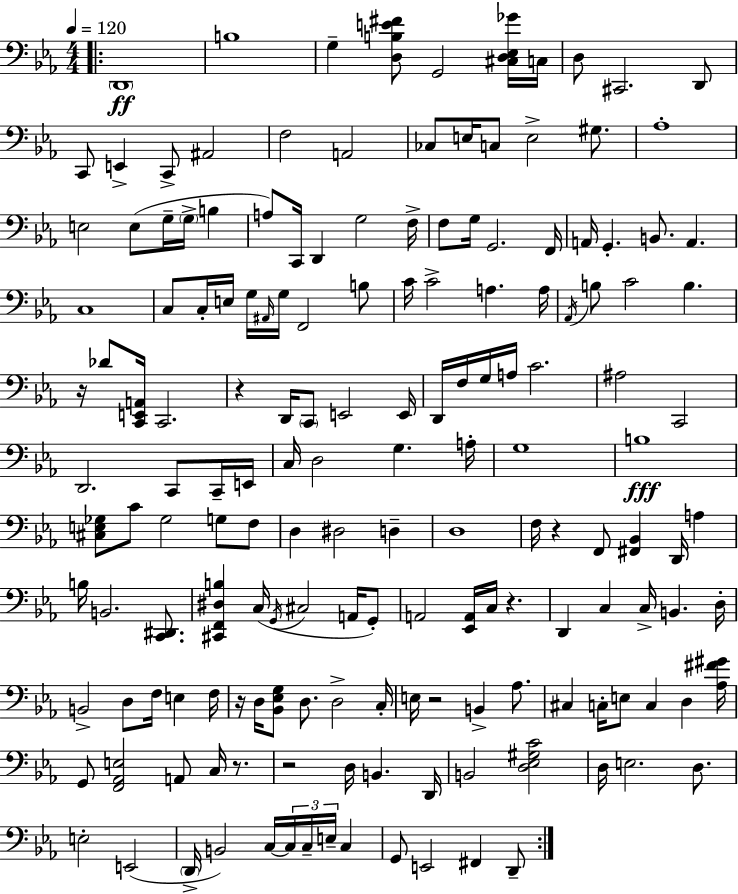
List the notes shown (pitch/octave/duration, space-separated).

D2/w B3/w G3/q [D3,B3,E4,F#4]/e G2/h [C#3,D3,Eb3,Gb4]/s C3/s D3/e C#2/h. D2/e C2/e E2/q C2/e A#2/h F3/h A2/h Cb3/e E3/s C3/e E3/h G#3/e. Ab3/w E3/h E3/e G3/s G3/s B3/q A3/e C2/s D2/q G3/h F3/s F3/e G3/s G2/h. F2/s A2/s G2/q. B2/e. A2/q. C3/w C3/e C3/s E3/s G3/s {A#2/s} G3/s F2/h B3/e C4/s C4/h A3/q. A3/s {Ab2/s} B3/e C4/h B3/q. R/s Db4/e [C2,E2,A2]/s C2/h. R/q D2/s C2/e E2/h E2/s D2/s F3/s G3/s A3/s C4/h. A#3/h C2/h D2/h. C2/e C2/s E2/s C3/s D3/h G3/q. A3/s G3/w B3/w [C#3,E3,Gb3]/e C4/e Gb3/h G3/e F3/e D3/q D#3/h D3/q D3/w F3/s R/q F2/e [F#2,Bb2]/q D2/s A3/q B3/s B2/h. [C2,D#2]/e. [C#2,F2,D#3,B3]/q C3/s {G2/s} C#3/h A2/s G2/e A2/h [Eb2,A2]/s C3/s R/q. D2/q C3/q C3/s B2/q. D3/s B2/h D3/e F3/s E3/q F3/s R/s D3/s [Bb2,Eb3,G3]/e D3/e. D3/h C3/s E3/s R/h B2/q Ab3/e. C#3/q C3/s E3/e C3/q D3/q [Ab3,F#4,G#4]/s G2/e [F2,Ab2,E3]/h A2/e C3/s R/e. R/h D3/s B2/q. D2/s B2/h [D3,Eb3,G#3,C4]/h D3/s E3/h. D3/e. E3/h E2/h D2/s B2/h C3/s 3(C3/s C3/s E3/s) C3/q G2/e E2/h F#2/q D2/e